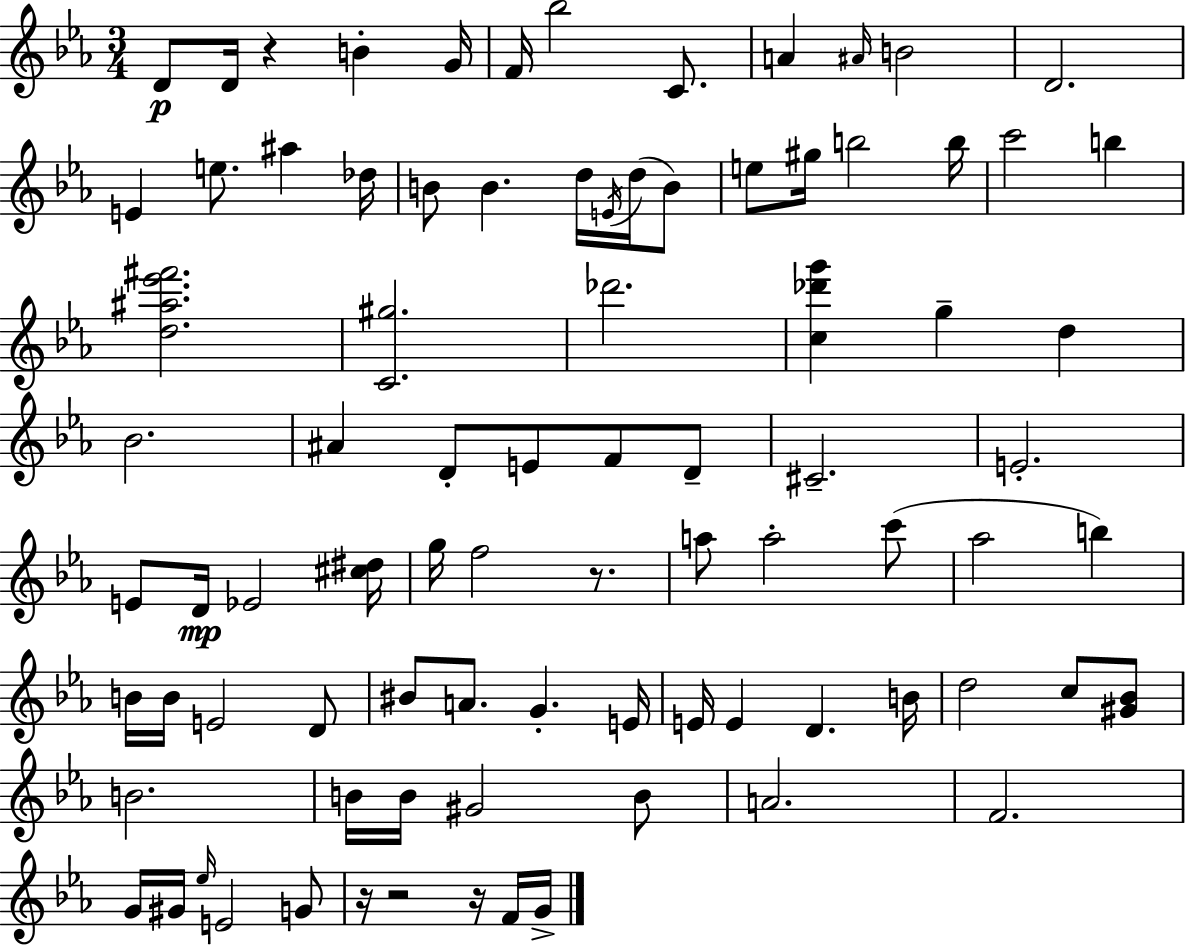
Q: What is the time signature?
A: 3/4